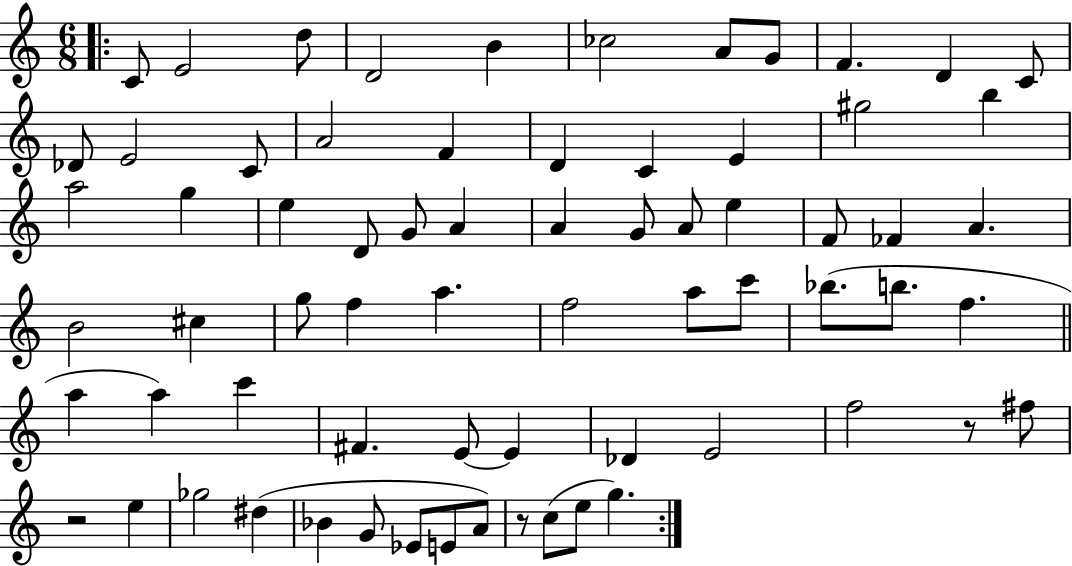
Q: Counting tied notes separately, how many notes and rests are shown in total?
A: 69